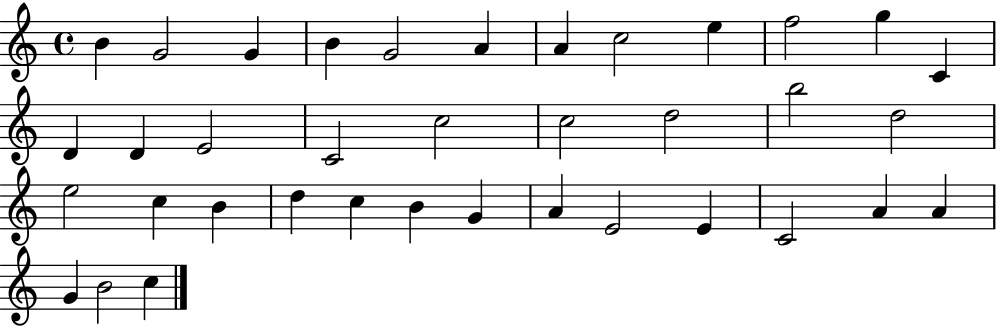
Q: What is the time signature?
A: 4/4